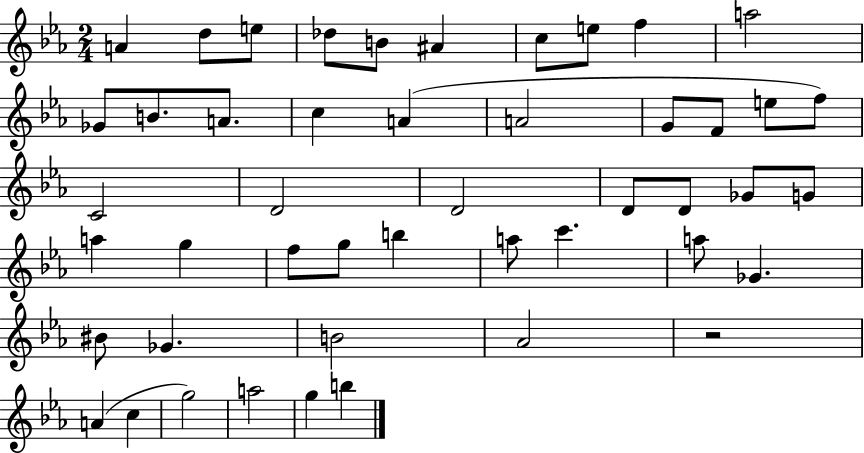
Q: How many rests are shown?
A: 1